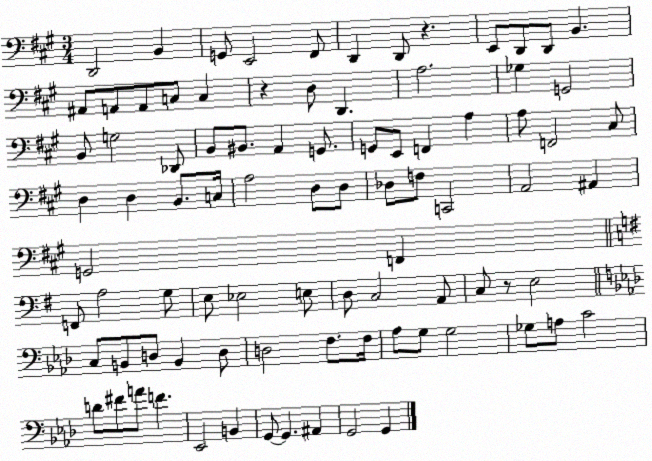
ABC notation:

X:1
T:
M:3/4
L:1/8
K:A clef=bass
D,,4 B,,2 | =G,, E,,4 F,, | D,,2 D,, z3 | E,, D,, D,, B,,3 |
^A,, =A,, =A,, =C, =C,2 | z2 D, D,,3 | A,6 | _G,2 =G,,4 |
B,, =G,4 _D,, | B,, ^B,,3/2 A,,2 =G,,3/2 | =G,, E,, =F,,2 A,2 | A, =F,,4 C, |
D,2 D,2 B,,3/2 =C,/2 | A,4 D, D, | _D, =F, =C,,4 | A,,4 ^A,,2 |
=G,,4 =F,,2 ||
K:G clef=bass
=F,, A,4 G, | E, _E,4 =E, | D, C,4 A,, | C, z E,4 ||
K:Fm clef=bass
C, =B,, =D, =B,,2 =D, | =D,4 F,3/2 F,/2 | A, G, G,4 | _G, =A, C4 |
=D ^F =A =F3 | E,,4 =B,,2 | G,,- G,,3 ^A,,2 | G,,4 G,,2 |]